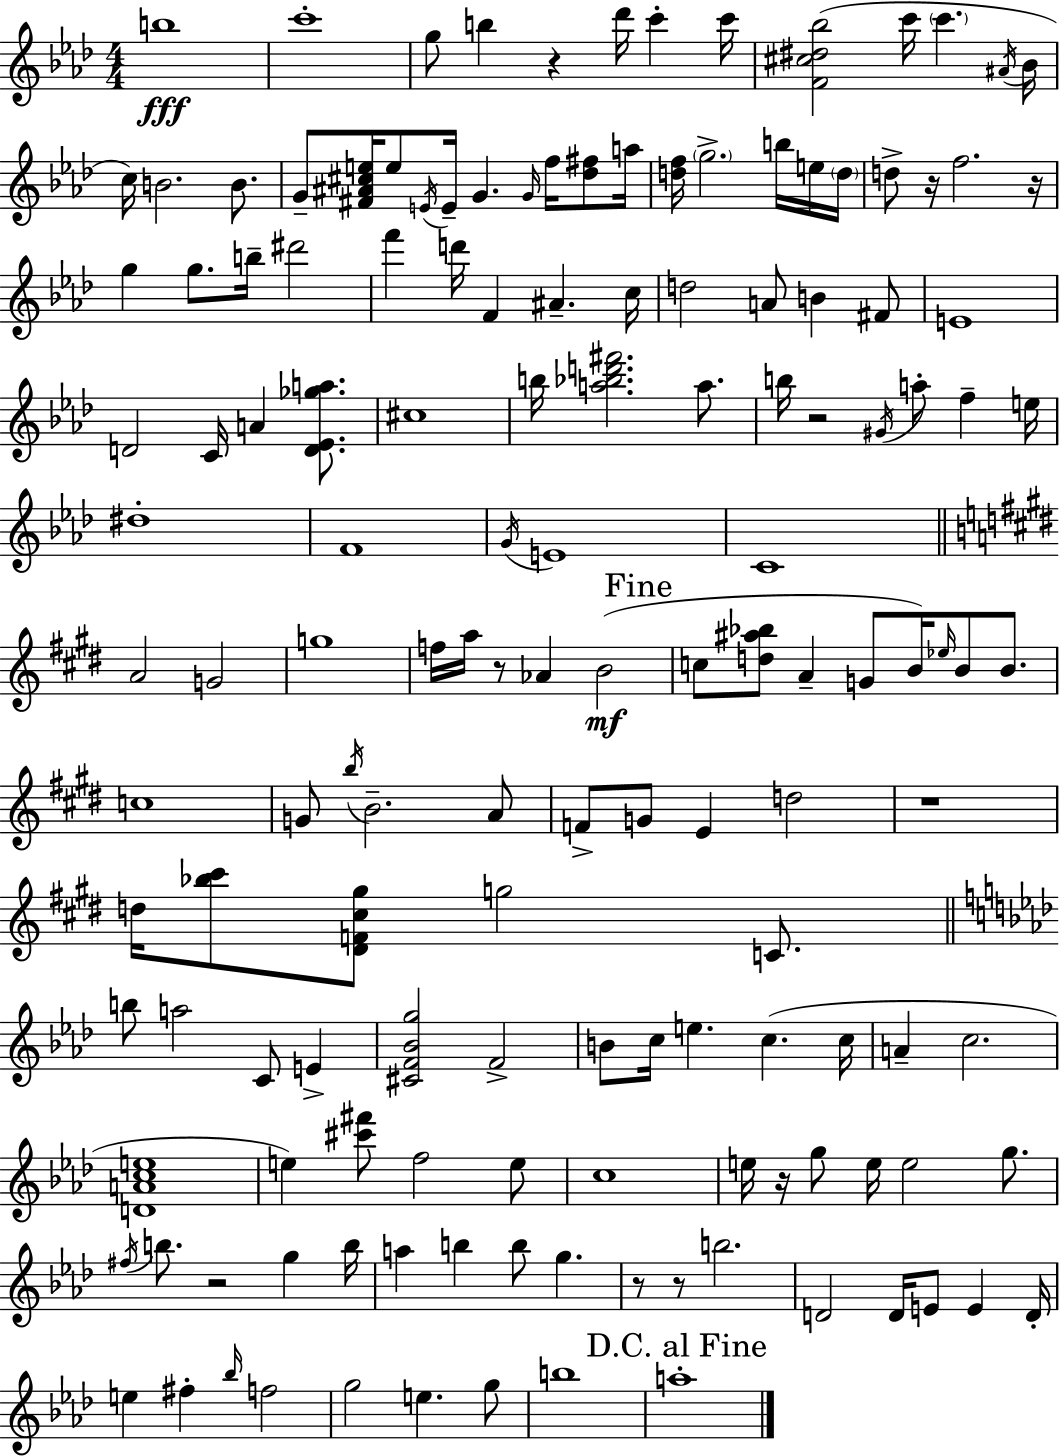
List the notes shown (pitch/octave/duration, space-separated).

B5/w C6/w G5/e B5/q R/q Db6/s C6/q C6/s [F4,C#5,D#5,Bb5]/h C6/s C6/q. {A#4/s} Bb4/s C5/s B4/h. B4/e. G4/e [F#4,A#4,C#5,E5]/s E5/e {E4/s} E4/s G4/q. {G4/s} F5/s [Db5,F#5]/e A5/s [D5,F5]/s G5/h. B5/s E5/s D5/s D5/e R/s F5/h. R/s G5/q G5/e. B5/s D#6/h F6/q D6/s F4/q A#4/q. C5/s D5/h A4/e B4/q F#4/e E4/w D4/h C4/s A4/q [D4,Eb4,Gb5,A5]/e. C#5/w B5/s [A5,Bb5,D6,F#6]/h. A5/e. B5/s R/h {G#4/s} A5/e F5/q E5/s D#5/w F4/w {G4/s} E4/w C4/w A4/h G4/h G5/w F5/s A5/s R/e Ab4/q B4/h C5/e [D5,A#5,Bb5]/e A4/q G4/e B4/s {Eb5/s} B4/e B4/e. C5/w G4/e {B5/s} B4/h. A4/e F4/e G4/e E4/q D5/h R/w D5/s [Bb5,C#6]/e [D#4,F4,C#5,G#5]/e G5/h C4/e. B5/e A5/h C4/e E4/q [C#4,F4,Bb4,G5]/h F4/h B4/e C5/s E5/q. C5/q. C5/s A4/q C5/h. [D4,A4,C5,E5]/w E5/q [C#6,F#6]/e F5/h E5/e C5/w E5/s R/s G5/e E5/s E5/h G5/e. {F#5/s} B5/e. R/h G5/q B5/s A5/q B5/q B5/e G5/q. R/e R/e B5/h. D4/h D4/s E4/e E4/q D4/s E5/q F#5/q {Bb5/s} F5/h G5/h E5/q. G5/e B5/w A5/w